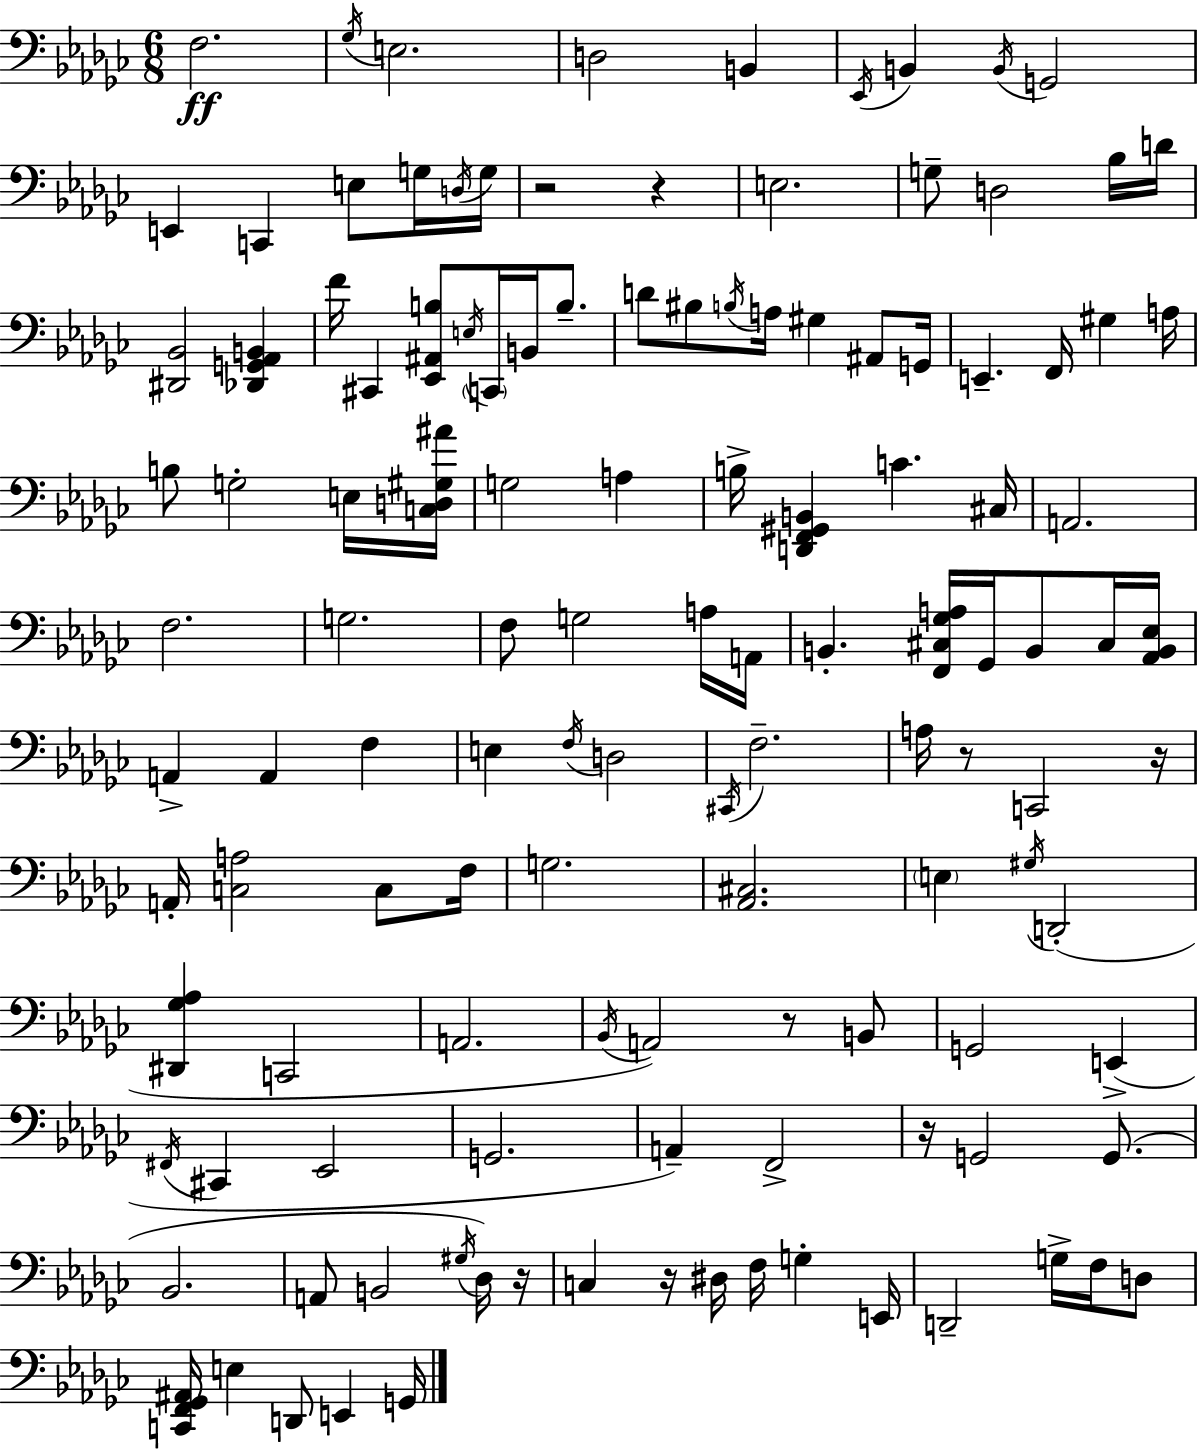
X:1
T:
M:6/8
L:1/8
K:Ebm clef=bass
!ff!F,6 | {/G,/2} =E,6 | =D,4 =B,,2 | {/E,,/2} =B,,2 {/=B,,/2} =G,,4 |
=E,,2 =C,,2 =E, =G,/2 {/=D,/2} =G,/2 | z4 z2 | =E,6 | !tenuto!=G, =D,4 B,/2 =D/2 |
[^D,,B,,]4 [_D,,=G,,A,,=B,,]2 | F/2 ^C,,2 [E,,^A,,=B,] {/=E,/2} =C,,/2 =B,,/2 !tenuto!=B,3/2 | =D ^B, {/=B,/2} =A,/2 ^G,2 ^A,, =G,,/2 | !tenuto!=E,,3 F,,/2 ^G,2 =A,/2 |
=B, .=G,4 =E,/2 [=C,=D,^G,^A]/2 | =G,4 =A,2 | !accent!=B,/2 [=D,,F,,^G,,=B,,]2 =C3 ^C,/2 | =A,,6 |
F,6 | =G,6 | F, =G,4 =A,/2 =A,,/2 | .=B,,3 [F,,^C,G,=A,]/2 G,,/2 =B,, ^C,/2 [_A,,=B,,E,]/2 |
!accent!=A,,2 =A,,2 F,2 | =E,2 {/F,/2} =D,4 | {/^C,,/2} !tenuto!F,6 | =A,/2 z =C,,4 z/2 |
.=A,,/2 [=C,=A,]4 =C, F,/2 | =G,6 | [A,,^C,]6 | =E,2 {/^G,/2} (.=D,,4 |
[^D,,G,A,]2 =C,,4 | =A,,6 | {/B,,/2} =A,,4) z =B,, | =G,,4 (!accent!=E,,2 |
{/^F,,/2} ^C,,2 E,,4 | =G,,6 | !tenuto!=A,,2) !accent!F,,4 | z/2 =G,,4 (=G,,3/2 |
B,,6 | =A,, =B,,4 {/^G,/2} D,/2) z/2 | =C,2 z/2 ^D,/2 F,/2 .=G,2 =E,,/2 | !tenuto!=D,,4 !accent!=G,/2 F,/2 =D, |
[=C,,F,,G,,^A,,]/2 =E,2 =D,, =E,,2 =G,,/2 |]